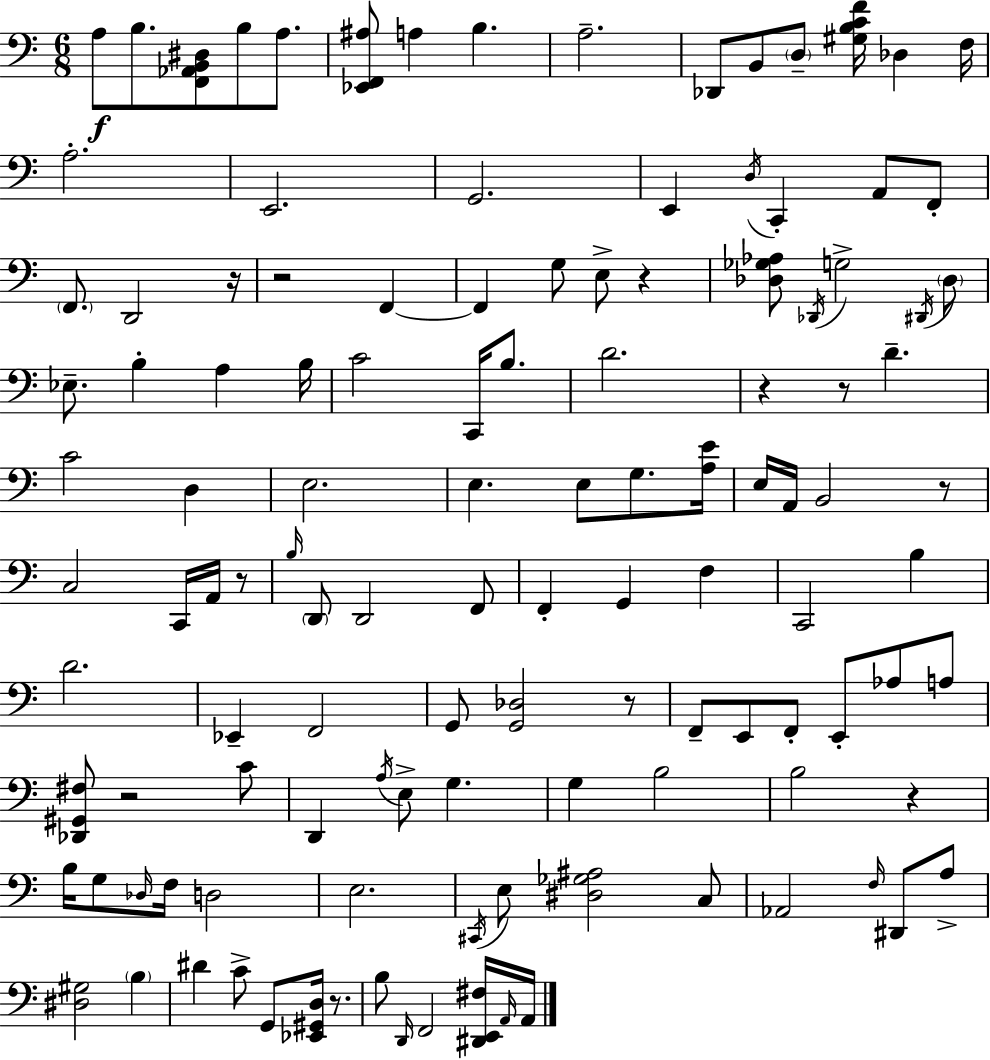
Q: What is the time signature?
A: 6/8